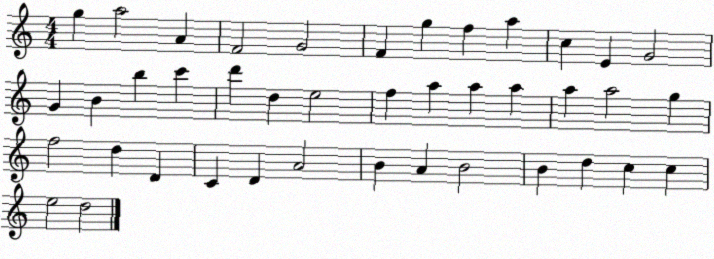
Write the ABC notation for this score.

X:1
T:
M:4/4
L:1/8
K:C
g2 a4 A2 | F4 G4 | F2 g2 f2 a2 | c2 E2 G4 |
G2 B2 b2 c'2 | d'2 d2 e4 | f2 a2 a2 a2 | a2 a4 g2 |
f4 d2 D2 | C2 D2 A4 | B2 A2 B4 | B2 d2 c2 c2 |
e4 d4 |]